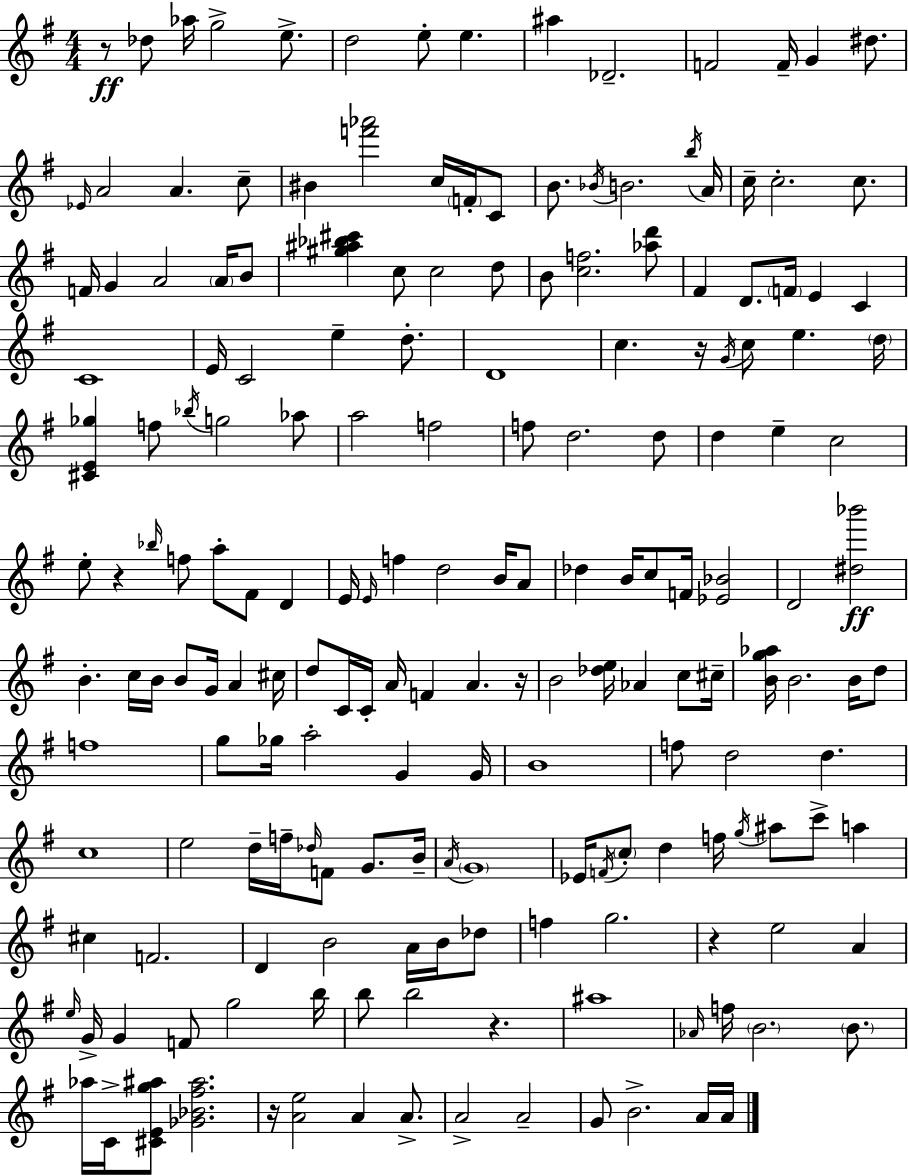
R/e Db5/e Ab5/s G5/h E5/e. D5/h E5/e E5/q. A#5/q Db4/h. F4/h F4/s G4/q D#5/e. {Eb4/s} A4/h A4/q. C5/e B#4/q [F6,Ab6]/h C5/s F4/s C4/e B4/e. {Bb4/s} B4/h. {B5/s} A4/s C5/s C5/h. C5/e. F4/s G4/q A4/h A4/s B4/e [G#5,A#5,Bb5,C#6]/q C5/e C5/h D5/e B4/e [C5,F5]/h. [Ab5,D6]/e F#4/q D4/e. F4/s E4/q C4/q C4/w E4/s C4/h E5/q D5/e. D4/w C5/q. R/s {G4/s} C5/e E5/q. D5/s [C#4,E4,Gb5]/q F5/e {Bb5/s} G5/h Ab5/e A5/h F5/h F5/e D5/h. D5/e D5/q E5/q C5/h E5/e R/q {Bb5/s} F5/e A5/e F#4/e D4/q E4/s {E4/s} F5/q D5/h B4/s A4/e Db5/q B4/s C5/e F4/s [Eb4,Bb4]/h D4/h [D#5,Bb6]/h B4/q. C5/s B4/s B4/e G4/s A4/q C#5/s D5/e C4/s C4/s A4/s F4/q A4/q. R/s B4/h [Db5,E5]/s Ab4/q C5/e C#5/s [B4,G5,Ab5]/s B4/h. B4/s D5/e F5/w G5/e Gb5/s A5/h G4/q G4/s B4/w F5/e D5/h D5/q. C5/w E5/h D5/s F5/s {Db5/s} F4/e G4/e. B4/s {A4/s} G4/w Eb4/s {F4/s} C5/e D5/q F5/s {G5/s} A#5/e C6/e A5/q C#5/q F4/h. D4/q B4/h A4/s B4/s Db5/e F5/q G5/h. R/q E5/h A4/q {E5/s} G4/s G4/q F4/e G5/h B5/s B5/e B5/h R/q. A#5/w {Ab4/s} F5/s B4/h. B4/e. Ab5/s C4/s [C#4,E4,G5,A#5]/e [Gb4,Bb4,F#5,A#5]/h. R/s [A4,E5]/h A4/q A4/e. A4/h A4/h G4/e B4/h. A4/s A4/s